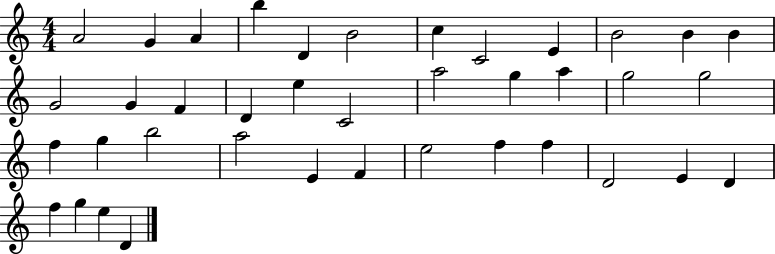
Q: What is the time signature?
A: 4/4